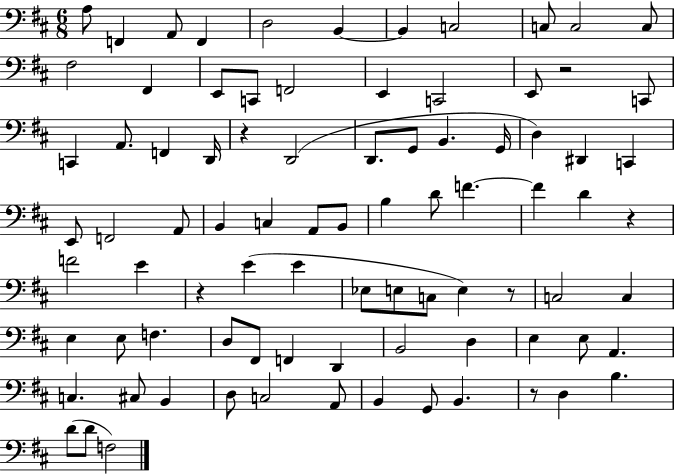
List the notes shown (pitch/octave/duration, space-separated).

A3/e F2/q A2/e F2/q D3/h B2/q B2/q C3/h C3/e C3/h C3/e F#3/h F#2/q E2/e C2/e F2/h E2/q C2/h E2/e R/h C2/e C2/q A2/e. F2/q D2/s R/q D2/h D2/e. G2/e B2/q. G2/s D3/q D#2/q C2/q E2/e F2/h A2/e B2/q C3/q A2/e B2/e B3/q D4/e F4/q. F4/q D4/q R/q F4/h E4/q R/q E4/q E4/q Eb3/e E3/e C3/e E3/q R/e C3/h C3/q E3/q E3/e F3/q. D3/e F#2/e F2/q D2/q B2/h D3/q E3/q E3/e A2/q. C3/q. C#3/e B2/q D3/e C3/h A2/e B2/q G2/e B2/q. R/e D3/q B3/q. D4/e D4/e F3/h